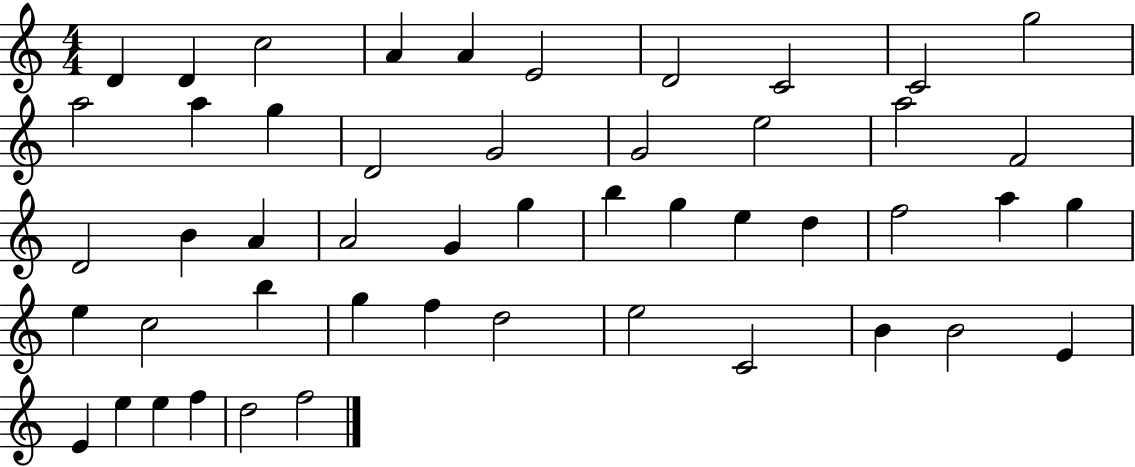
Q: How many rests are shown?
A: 0